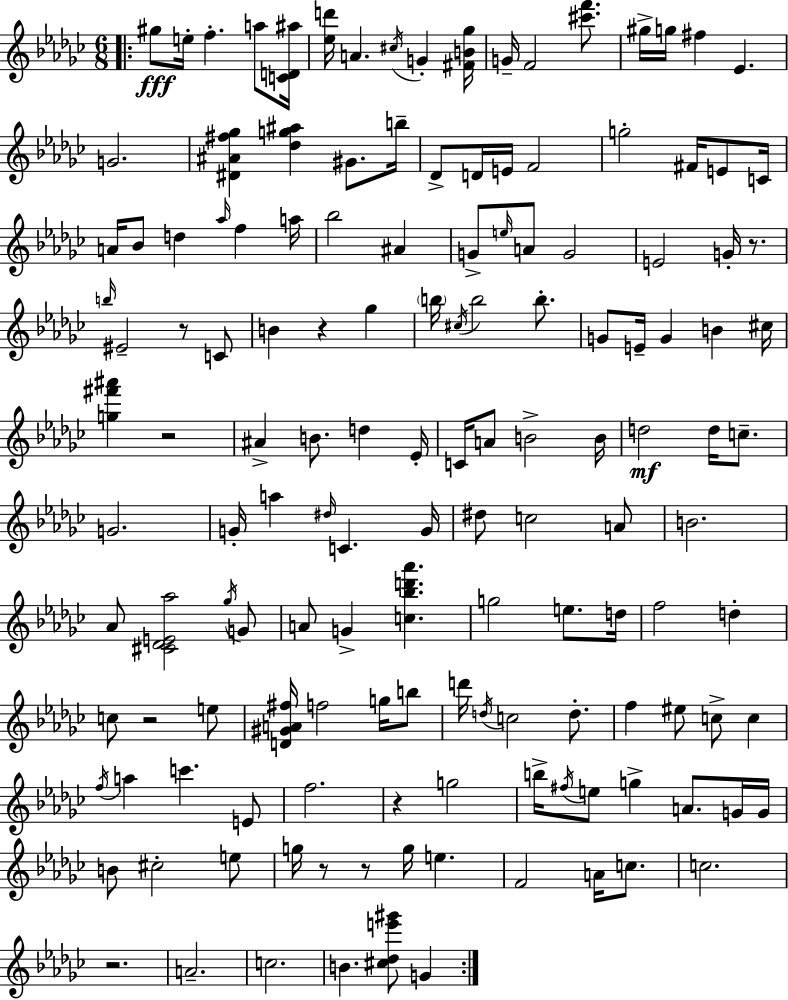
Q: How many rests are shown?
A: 9